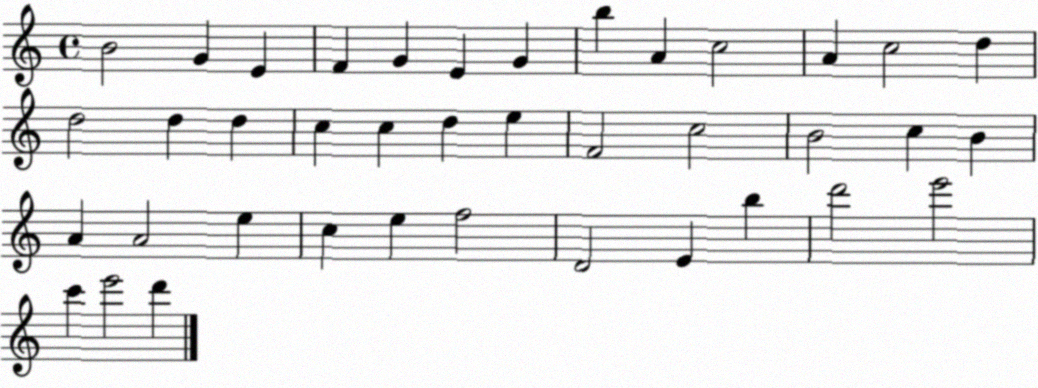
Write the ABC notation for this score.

X:1
T:
M:C
L:1/8
K:C
B4 G2 E2 | F2 G2 E2 G2 | b2 A2 c4 | A2 c4 d2 |
d4 d2 d2 | c2 c2 d2 e2 | F4 c4 | B4 c2 B2 |
A2 A4 e2 | c2 e2 f4 | D4 E2 b2 | d'4 e'4 |
c'2 e'4 d'2 |]